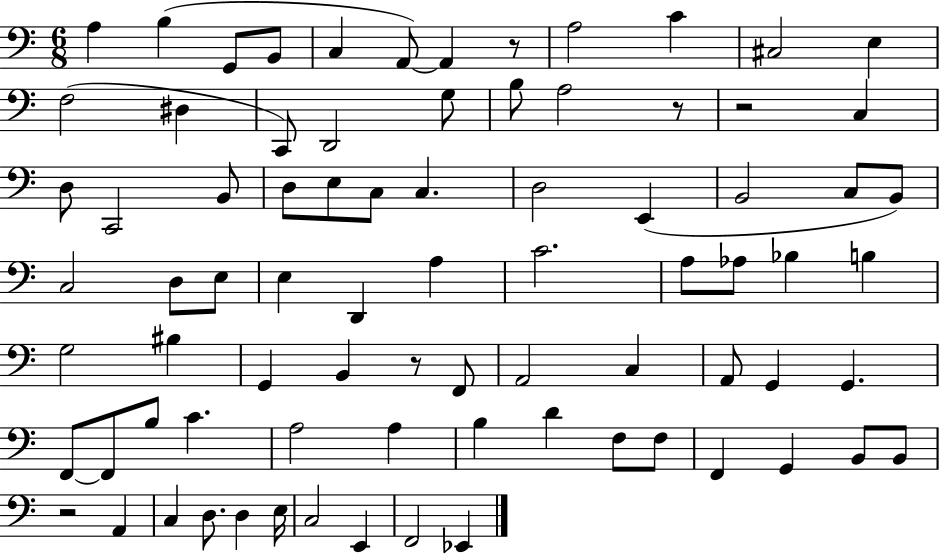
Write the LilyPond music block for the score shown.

{
  \clef bass
  \numericTimeSignature
  \time 6/8
  \key c \major
  a4 b4( g,8 b,8 | c4 a,8~) a,4 r8 | a2 c'4 | cis2 e4 | \break f2( dis4 | c,8) d,2 g8 | b8 a2 r8 | r2 c4 | \break d8 c,2 b,8 | d8 e8 c8 c4. | d2 e,4( | b,2 c8 b,8) | \break c2 d8 e8 | e4 d,4 a4 | c'2. | a8 aes8 bes4 b4 | \break g2 bis4 | g,4 b,4 r8 f,8 | a,2 c4 | a,8 g,4 g,4. | \break f,8~ f,8 b8 c'4. | a2 a4 | b4 d'4 f8 f8 | f,4 g,4 b,8 b,8 | \break r2 a,4 | c4 d8. d4 e16 | c2 e,4 | f,2 ees,4 | \break \bar "|."
}